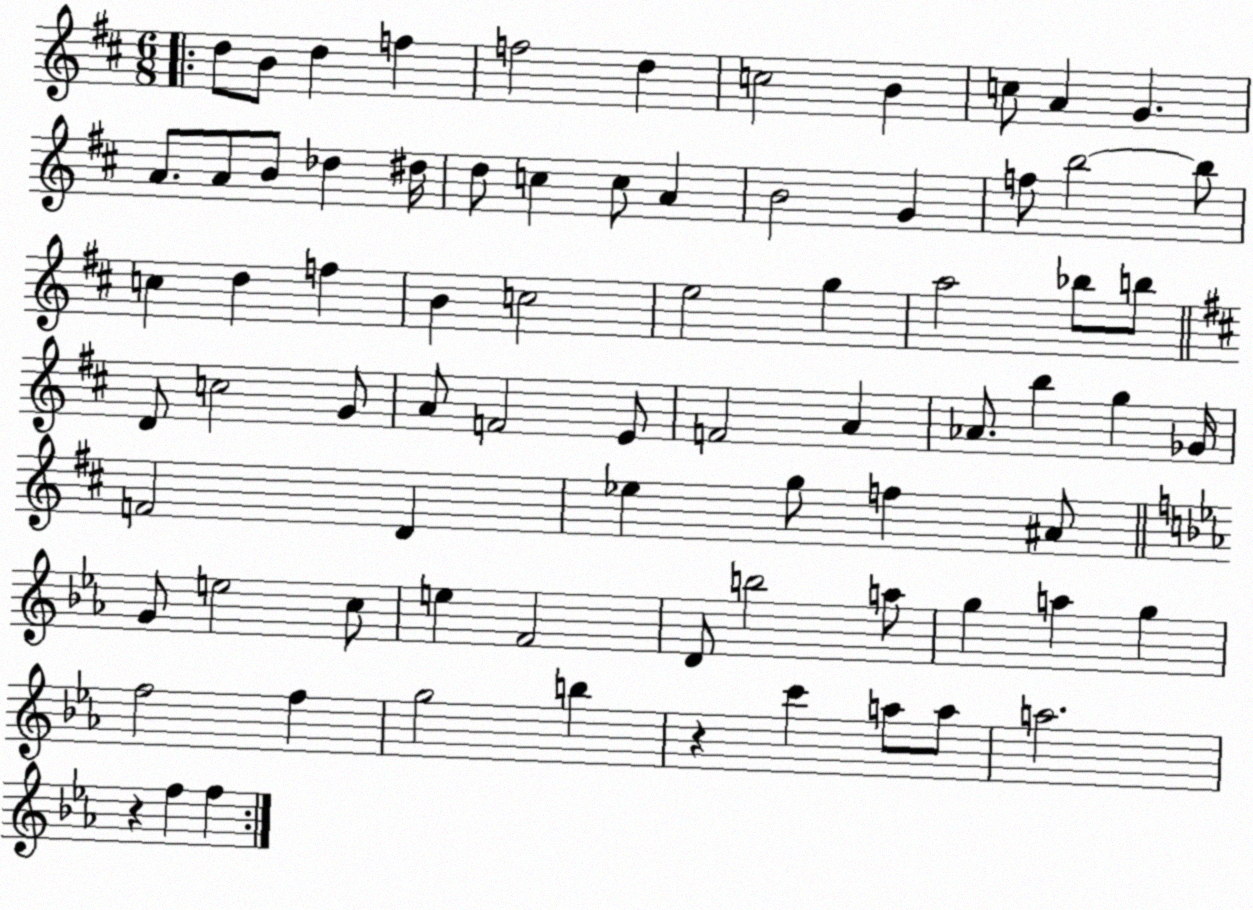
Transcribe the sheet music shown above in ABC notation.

X:1
T:
M:6/8
L:1/8
K:D
|: d B d2 =f2 | =f4 d2 | =c4 B2 | =c A2 G3 |
A3/2 A B _d2 ^d/2 | d =c2 =c A2 | B4 G2 | =f b4- b |
=c2 d2 =f2 | B2 =c4 | e4 g2 | a4 _b =b ||
K:Bm
D =c4 G | A =F4 E | =F4 A2 | _A3/2 b2 g2 _G/2 |
=F4 D2 | _e2 g =f2 ^A ||
K:Eb
G =e4 c | =e2 F4 | D =b4 =a | g2 =a2 g2 |
f4 f2 | g4 =b2 | z2 c'2 =a =a | =a6 |
z2 f2 f2 :|